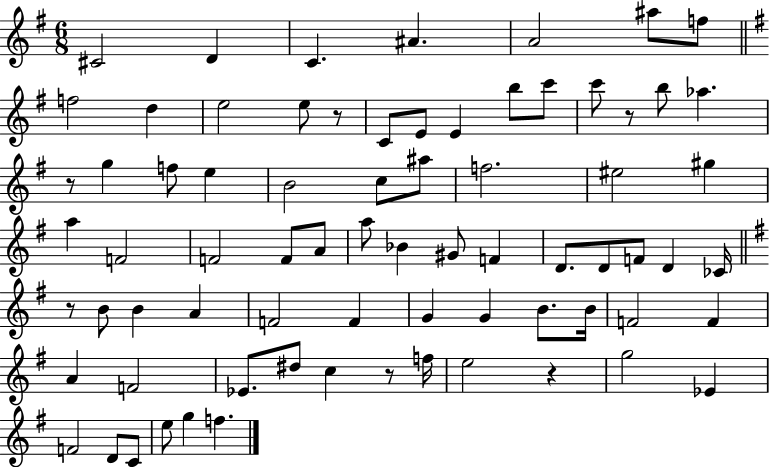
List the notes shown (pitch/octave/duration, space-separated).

C#4/h D4/q C4/q. A#4/q. A4/h A#5/e F5/e F5/h D5/q E5/h E5/e R/e C4/e E4/e E4/q B5/e C6/e C6/e R/e B5/e Ab5/q. R/e G5/q F5/e E5/q B4/h C5/e A#5/e F5/h. E#5/h G#5/q A5/q F4/h F4/h F4/e A4/e A5/e Bb4/q G#4/e F4/q D4/e. D4/e F4/e D4/q Cb4/s R/e B4/e B4/q A4/q F4/h F4/q G4/q G4/q B4/e. B4/s F4/h F4/q A4/q F4/h Eb4/e. D#5/e C5/q R/e F5/s E5/h R/q G5/h Eb4/q F4/h D4/e C4/e E5/e G5/q F5/q.